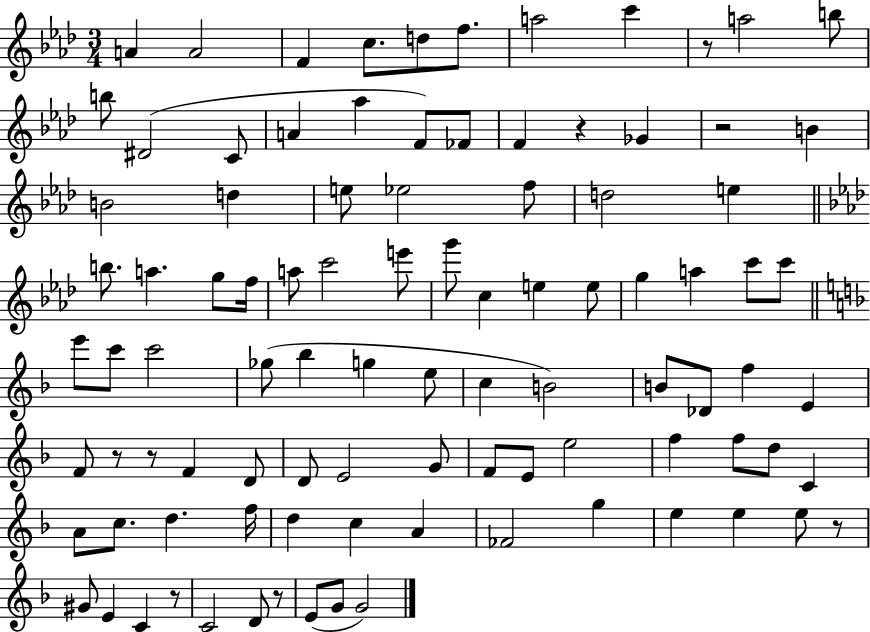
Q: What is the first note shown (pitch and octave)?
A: A4